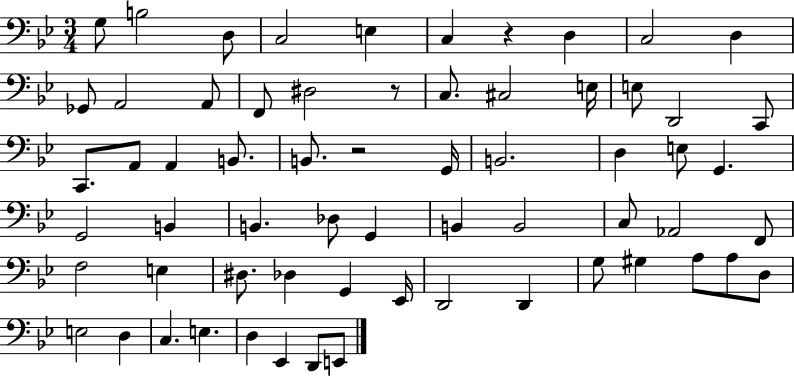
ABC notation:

X:1
T:
M:3/4
L:1/8
K:Bb clef=bass
G, =B,4 D, | C,4 =E,2 | C,2 z2 D,2 | C,4 D,2 |
_G,, A,,4 A,, | F,, ^D,4 z | C,3/2 ^C,4 =E,/2 | =E, D,,4 C,, |
C,,3/2 A,, A,,2 =B,,3/2 | =B,,3/2 z4 G,,/2 | =B,,6 | D,2 =E, G,,3 |
G,,4 =B,,2 | =B,,3 _D, G,,2 | =B,,2 =B,,4 | C, _A,,4 F,, |
F,4 =E,2 | ^D,3/2 _D,2 G,,2 E,,/2 | D,,4 D,,2 | G, ^G,2 A, A, D, |
=E,4 D,2 | C,3 =E,3 | D,2 E,,2 D,, =E,, |]